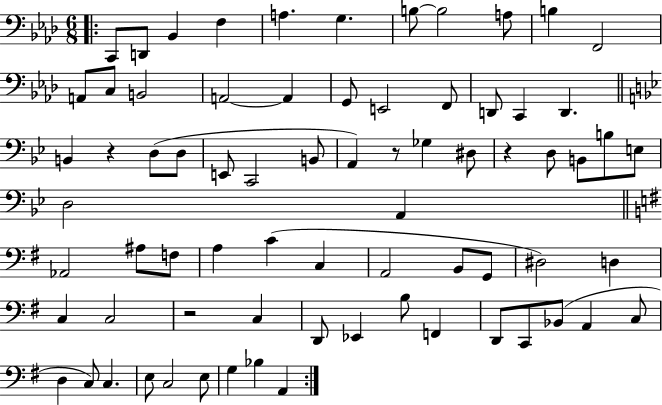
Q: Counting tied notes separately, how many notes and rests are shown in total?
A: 73